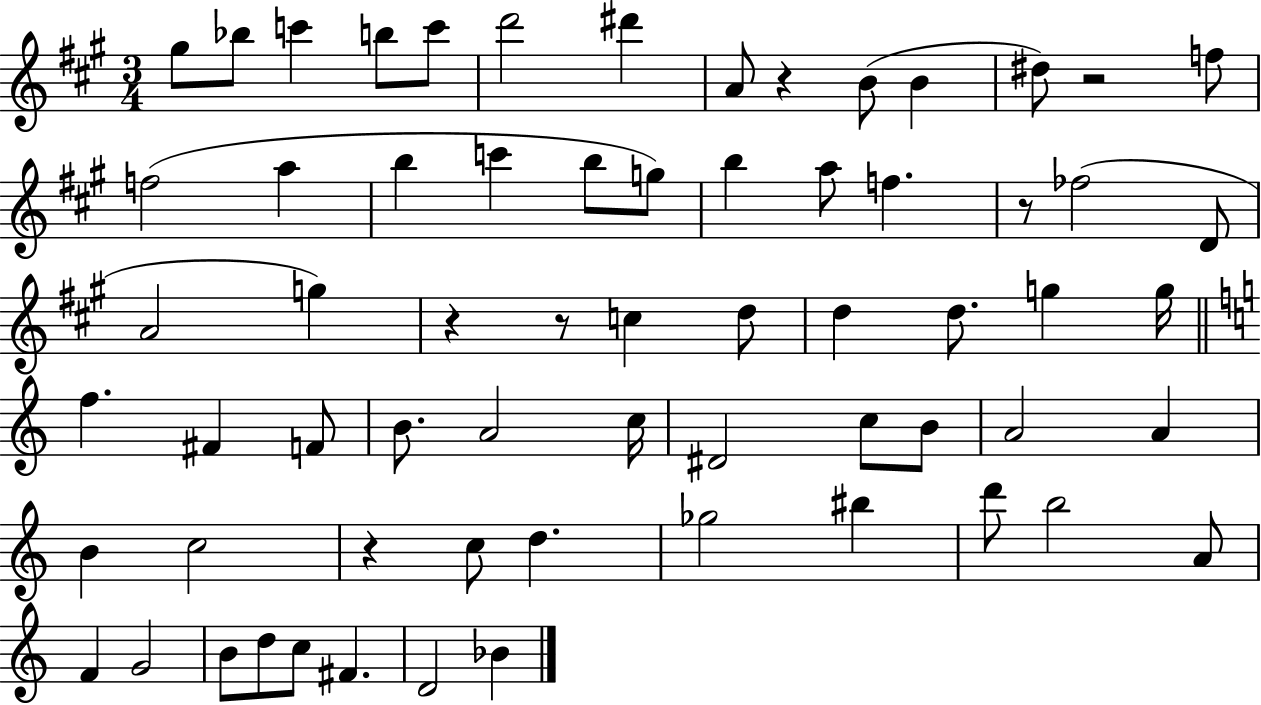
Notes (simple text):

G#5/e Bb5/e C6/q B5/e C6/e D6/h D#6/q A4/e R/q B4/e B4/q D#5/e R/h F5/e F5/h A5/q B5/q C6/q B5/e G5/e B5/q A5/e F5/q. R/e Fb5/h D4/e A4/h G5/q R/q R/e C5/q D5/e D5/q D5/e. G5/q G5/s F5/q. F#4/q F4/e B4/e. A4/h C5/s D#4/h C5/e B4/e A4/h A4/q B4/q C5/h R/q C5/e D5/q. Gb5/h B#5/q D6/e B5/h A4/e F4/q G4/h B4/e D5/e C5/e F#4/q. D4/h Bb4/q